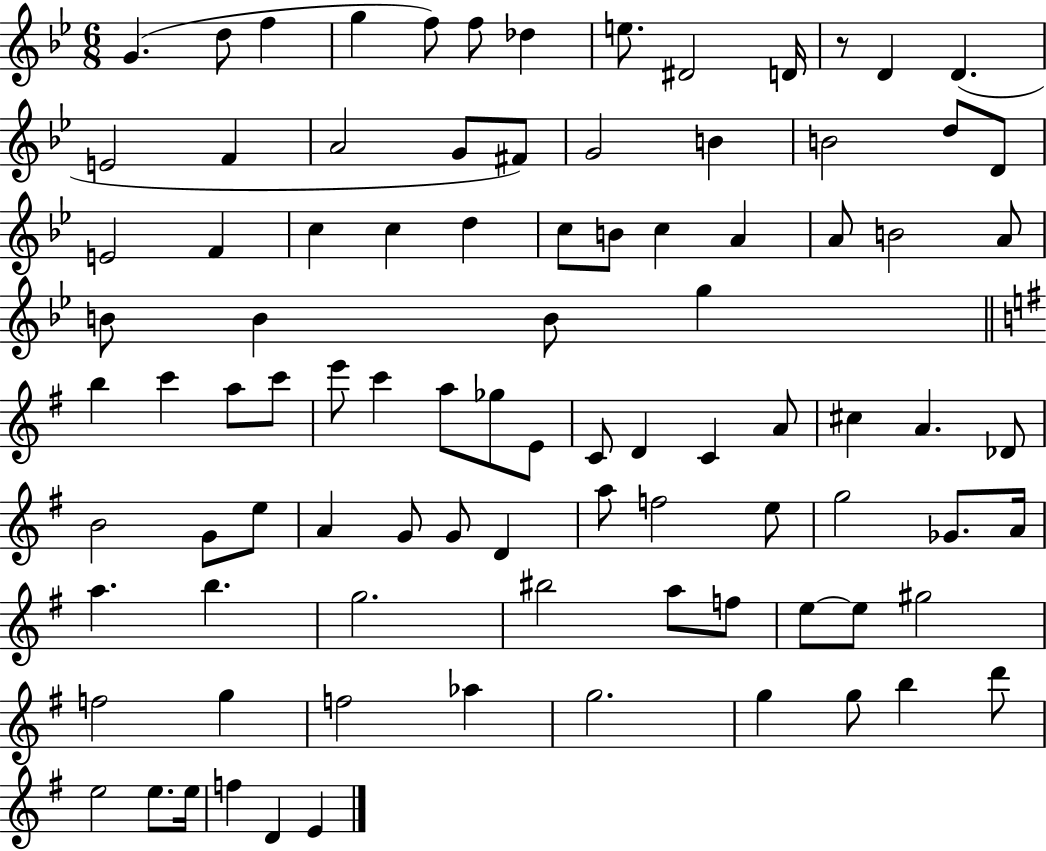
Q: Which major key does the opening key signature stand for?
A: Bb major